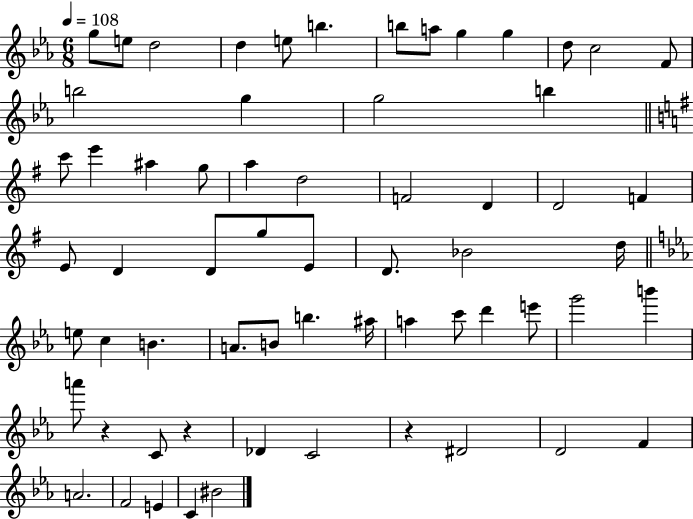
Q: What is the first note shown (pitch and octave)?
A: G5